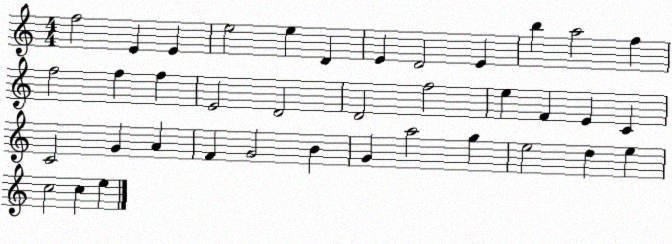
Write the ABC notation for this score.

X:1
T:
M:4/4
L:1/8
K:C
f4 E2 E2 | e4 e2 D2 | E2 D4 E2 | b2 a4 f2 |
f4 f2 f2 | E4 D4 | D4 f4 | e2 F2 E2 C2 |
C4 G2 A2 | F2 G4 B2 | G2 a4 g2 | e4 d2 e2 |
c4 c2 e2 |]